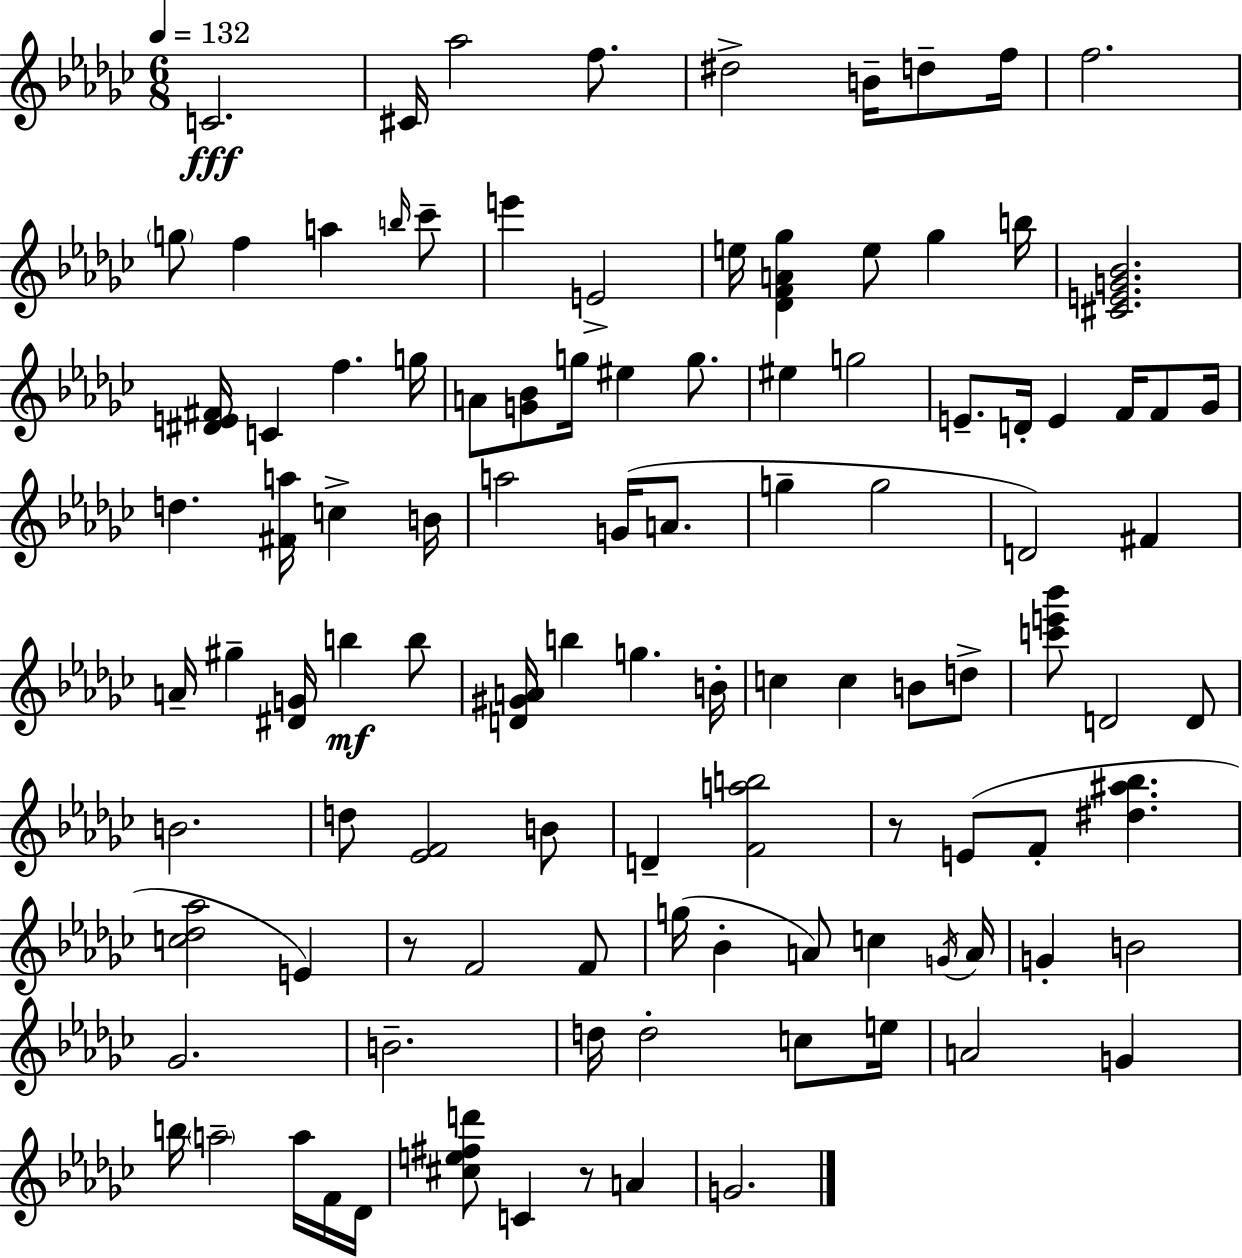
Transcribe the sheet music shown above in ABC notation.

X:1
T:
M:6/8
L:1/8
Q:1/4=132
K:Ebm
!fff!=C6 | ^C/2 a4 f3/2 | !accent!^d4 !tenuto!=B/2 !tenuto!=d f/2 | f6 |
=g f2 =a2 {=b/2} !tenuto!c' | =e'2 !accent!=E4 | =e/2 [DF=Ag]2 =e g2 =b/2 | [^C=E=GB]6 |
[^D=E^F]/2 =C2 =f3 =g/2 | =A [=GB] =g/2 ^e2 =g3/2 | ^e2 =g4 | !tenuto!=E3/2 .=D/2 =E2 F/2 F G/2 |
=d3 [^F=a]/2 !accent!=c2 =B/2 | =a4 (=G/2 =A3/2 | !tenuto!=g2 =g4 | =D4) ^F2 |
!tenuto!=A/2 !tenuto!^g2 [^D=G]/2 !mf!=b2 =b | [=D^G=A]/2 =b2 =g3 .=B/2 | =c2 =c2 =B !accent!=d | [=c'=e'b'] =D4 =D |
=B6 | =d [EF]4 =B | !tenuto!=D2 [F=a=b]4 | z (=E .F [^d^ab]3 |
[=cda]4 =E2) | z F4 F | (=g/2 .B2 =A) =c2 {/=G/2} =A/2 | .=G2 =B4 |
G6 | !tenuto!=B6 | =d/2 .=d4 =c =e/2 | =A4 =G2 |
=b/2 !tenuto!=a4 =a/2 F/2 D/2 | [^c=e^f=d'] =C2 z =A2 | =G6 |]